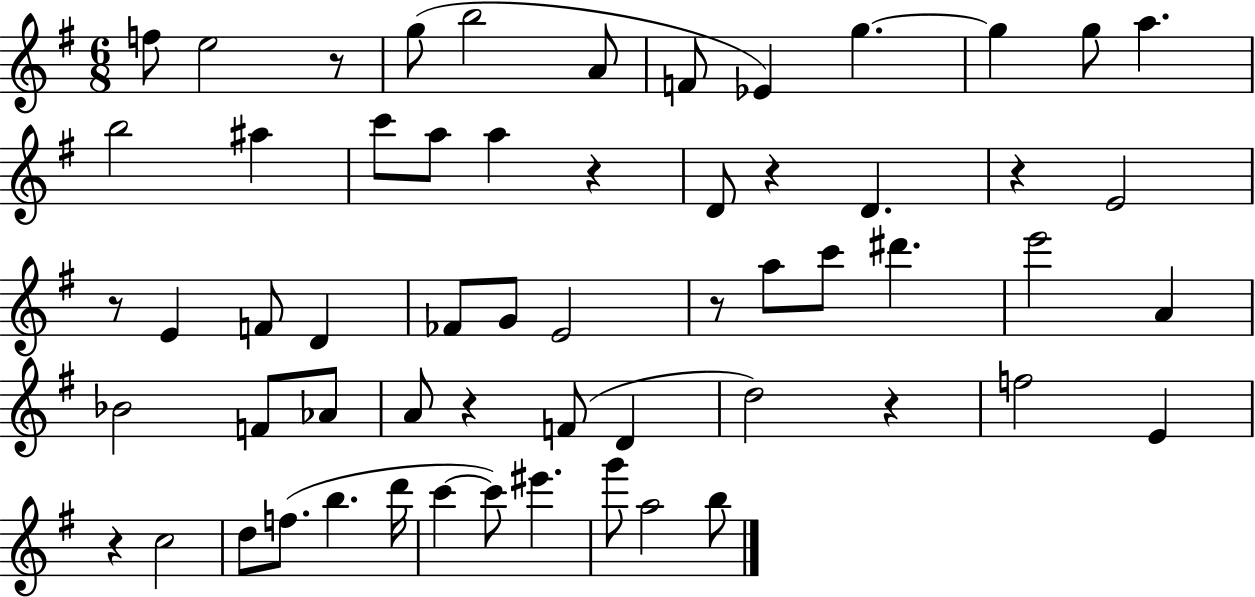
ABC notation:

X:1
T:
M:6/8
L:1/8
K:G
=f e4 z | (g b4 A | =F _E2) g3- | g2 g a3 |
b4 ^a2 | c' a a2 z2 | D z2 D3 | z2 E4 |
z E2 =F D2 | _F G E4 | z a c' ^d'3 | e'4 A2 |
_B4 =F _A | A z2 (=F D2 | d4) z2 | =f4 E2 |
z2 c4 | d (=f3/2 b3 d'/2 | c'2- c') ^e'3 | g' a4 b |]